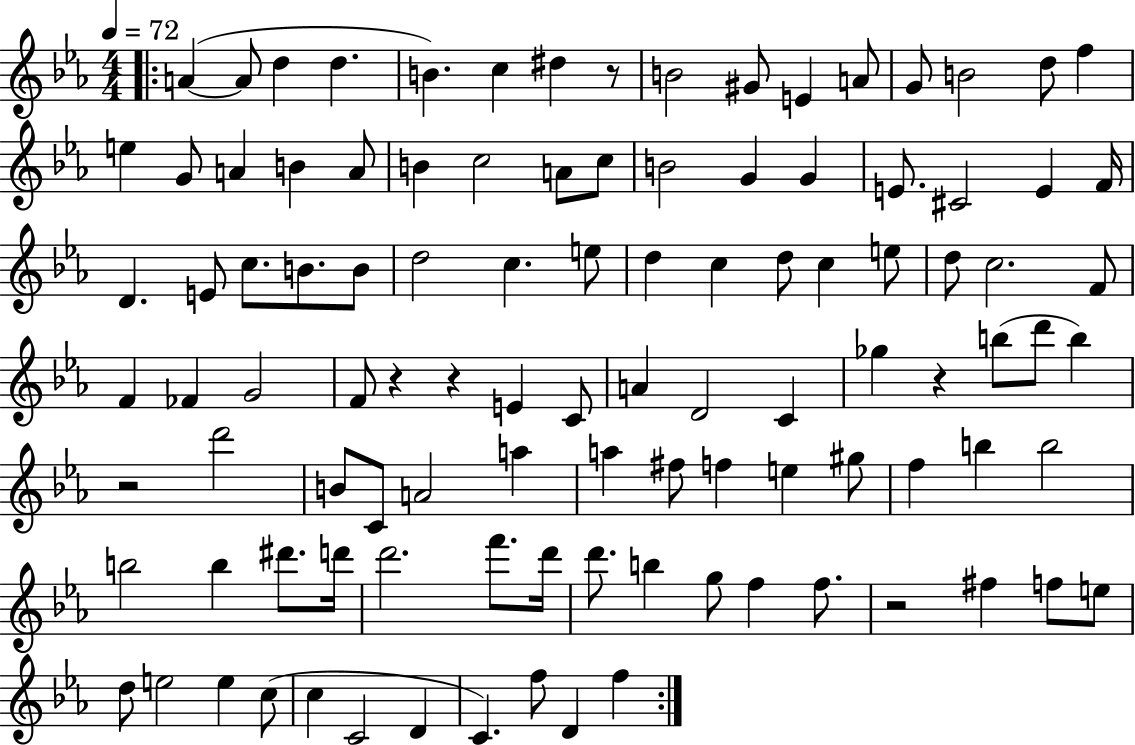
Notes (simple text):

A4/q A4/e D5/q D5/q. B4/q. C5/q D#5/q R/e B4/h G#4/e E4/q A4/e G4/e B4/h D5/e F5/q E5/q G4/e A4/q B4/q A4/e B4/q C5/h A4/e C5/e B4/h G4/q G4/q E4/e. C#4/h E4/q F4/s D4/q. E4/e C5/e. B4/e. B4/e D5/h C5/q. E5/e D5/q C5/q D5/e C5/q E5/e D5/e C5/h. F4/e F4/q Fb4/q G4/h F4/e R/q R/q E4/q C4/e A4/q D4/h C4/q Gb5/q R/q B5/e D6/e B5/q R/h D6/h B4/e C4/e A4/h A5/q A5/q F#5/e F5/q E5/q G#5/e F5/q B5/q B5/h B5/h B5/q D#6/e. D6/s D6/h. F6/e. D6/s D6/e. B5/q G5/e F5/q F5/e. R/h F#5/q F5/e E5/e D5/e E5/h E5/q C5/e C5/q C4/h D4/q C4/q. F5/e D4/q F5/q